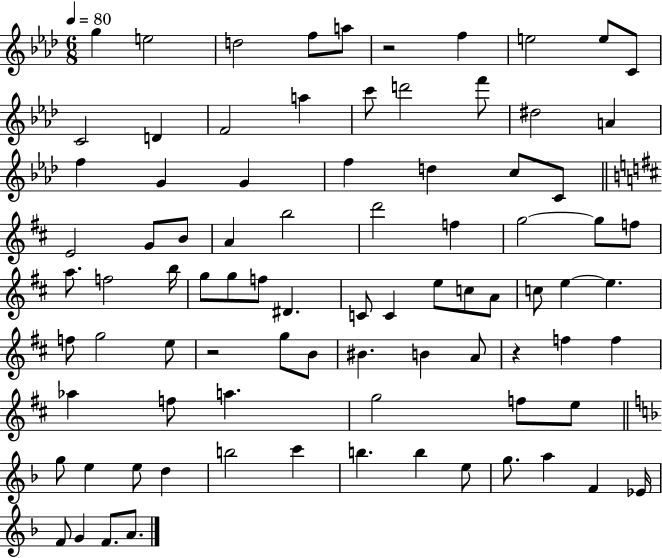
G5/q E5/h D5/h F5/e A5/e R/h F5/q E5/h E5/e C4/e C4/h D4/q F4/h A5/q C6/e D6/h F6/e D#5/h A4/q F5/q G4/q G4/q F5/q D5/q C5/e C4/e E4/h G4/e B4/e A4/q B5/h D6/h F5/q G5/h G5/e F5/e A5/e. F5/h B5/s G5/e G5/e F5/e D#4/q. C4/e C4/q E5/e C5/e A4/e C5/e E5/q E5/q. F5/e G5/h E5/e R/h G5/e B4/e B#4/q. B4/q A4/e R/q F5/q F5/q Ab5/q F5/e A5/q. G5/h F5/e E5/e G5/e E5/q E5/e D5/q B5/h C6/q B5/q. B5/q E5/e G5/e. A5/q F4/q Eb4/s F4/e G4/q F4/e. A4/e.